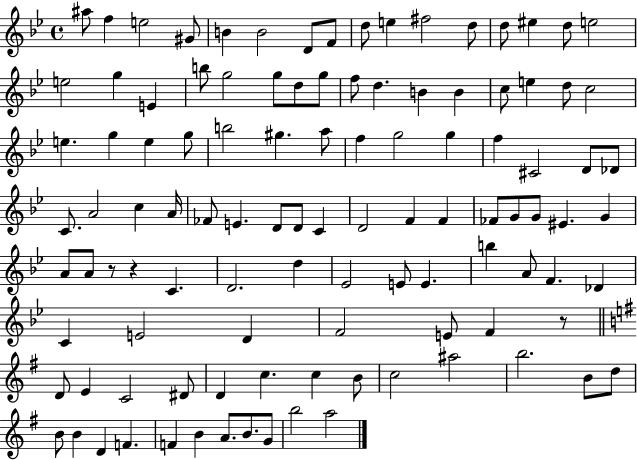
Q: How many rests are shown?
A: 3